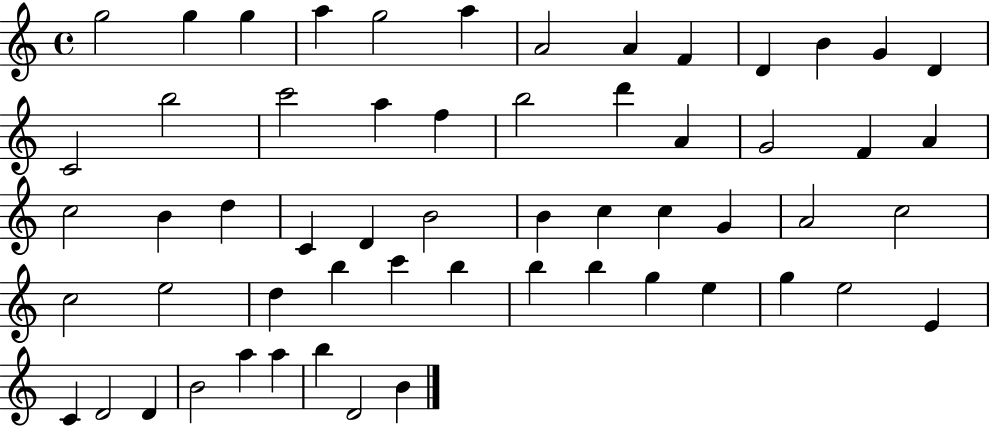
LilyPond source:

{
  \clef treble
  \time 4/4
  \defaultTimeSignature
  \key c \major
  g''2 g''4 g''4 | a''4 g''2 a''4 | a'2 a'4 f'4 | d'4 b'4 g'4 d'4 | \break c'2 b''2 | c'''2 a''4 f''4 | b''2 d'''4 a'4 | g'2 f'4 a'4 | \break c''2 b'4 d''4 | c'4 d'4 b'2 | b'4 c''4 c''4 g'4 | a'2 c''2 | \break c''2 e''2 | d''4 b''4 c'''4 b''4 | b''4 b''4 g''4 e''4 | g''4 e''2 e'4 | \break c'4 d'2 d'4 | b'2 a''4 a''4 | b''4 d'2 b'4 | \bar "|."
}